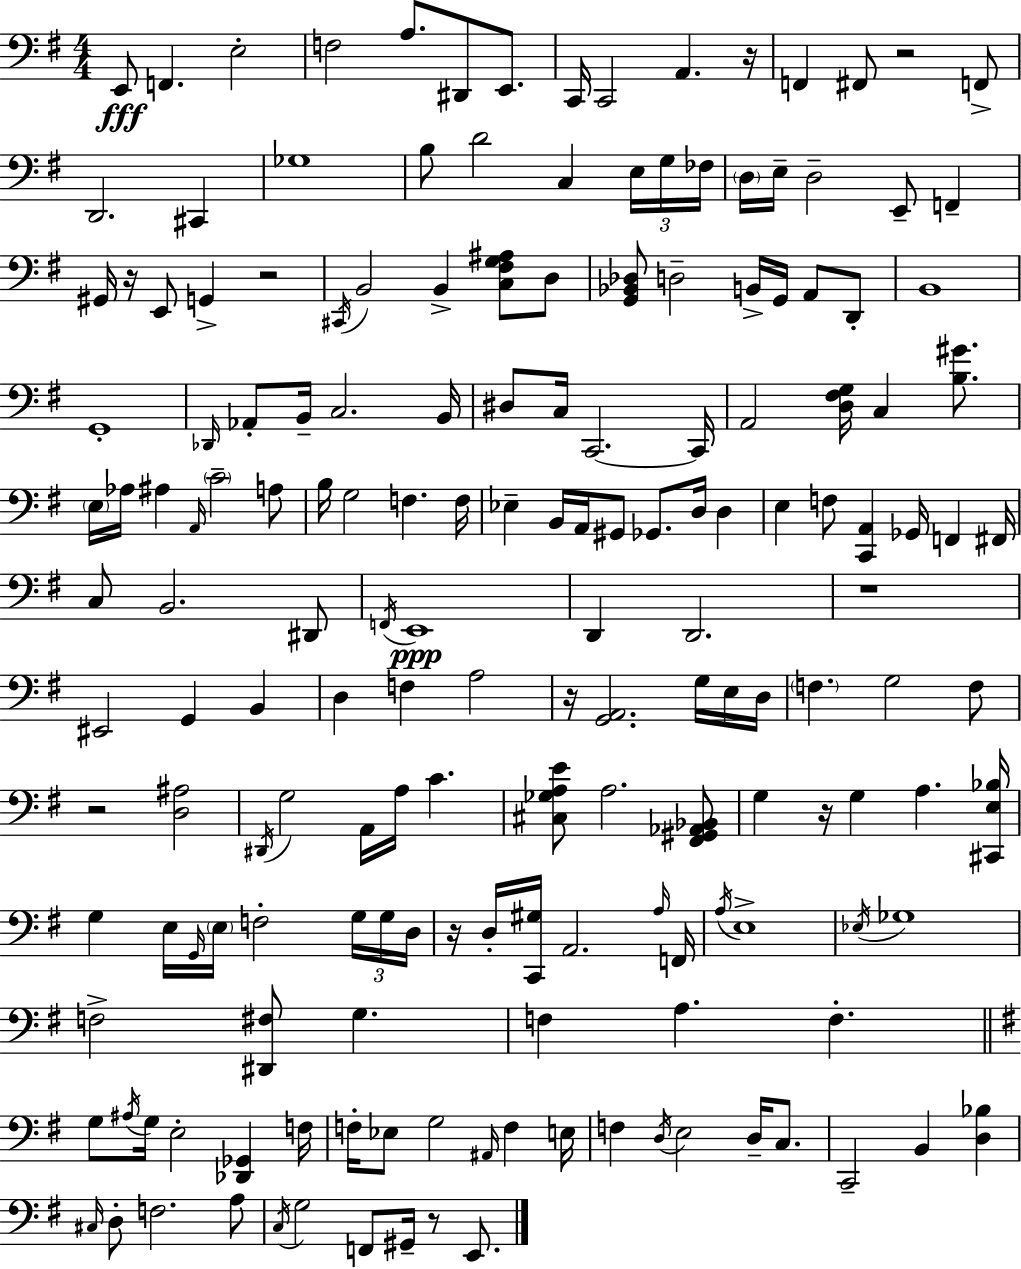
{
  \clef bass
  \numericTimeSignature
  \time 4/4
  \key e \minor
  e,8\fff f,4. e2-. | f2 a8. dis,8 e,8. | c,16 c,2 a,4. r16 | f,4 fis,8 r2 f,8-> | \break d,2. cis,4 | ges1 | b8 d'2 c4 \tuplet 3/2 { e16 g16 fes16 } | \parenthesize d16 e16-- d2-- e,8-- f,4-- | \break gis,16 r16 e,8 g,4-> r2 | \acciaccatura { cis,16 } b,2 b,4-> <c fis g ais>8 d8 | <g, bes, des>8 d2-- b,16-> g,16 a,8 d,8-. | b,1 | \break g,1-. | \grace { des,16 } aes,8-. b,16-- c2. b,16 | dis8 c16 c,2.~ c,16 | a,2 <d fis g>16 c4 <b gis'>8. | \break \parenthesize e16 aes16 ais4 \grace { a,16 } \parenthesize c'2-- a8 | b16 g2 f4. f16 | ees4-- b,16 a,16 gis,8 ges,8. d16 d4 | e4 f8 <c, a,>4 ges,16 f,4 fis,16 | \break c8 b,2. dis,8 | \acciaccatura { f,16 } e,1\ppp | d,4 d,2. | r1 | \break eis,2 g,4 b,4 | d4 f4 a2 | r16 <g, a,>2. g16 e16 d16 | \parenthesize f4. g2 f8 | \break r2 <d ais>2 | \acciaccatura { dis,16 } g2 a,16 a16 c'4. | <cis ges a e'>8 a2. <fis, gis, aes, bes,>8 | g4 r16 g4 a4. <cis, e bes>16 | \break g4 e16 \grace { g,16 } \parenthesize e16 f2-. \tuplet 3/2 { g16 g16 d16 } | r16 d16-. <c, gis>16 a,2. \grace { a16 } f,16 | \acciaccatura { a16 } e1-> | \acciaccatura { ees16 } ges1 | \break f2-> <dis, fis>8 g4. | f4 a4. f4.-. | \bar "||" \break \key g \major g8 \acciaccatura { ais16 } g16 e2-. <des, ges,>4 f16 | f16-. ees8 g2 \grace { ais,16 } f4 e16 | f4 \acciaccatura { d16 } e2 d16-- c8. | c,2-- b,4 <d bes>4 | \break \grace { cis16 } d8-. f2. a8 | \acciaccatura { c16 } g2 f,8 gis,16-- r8 e,8. | \bar "|."
}